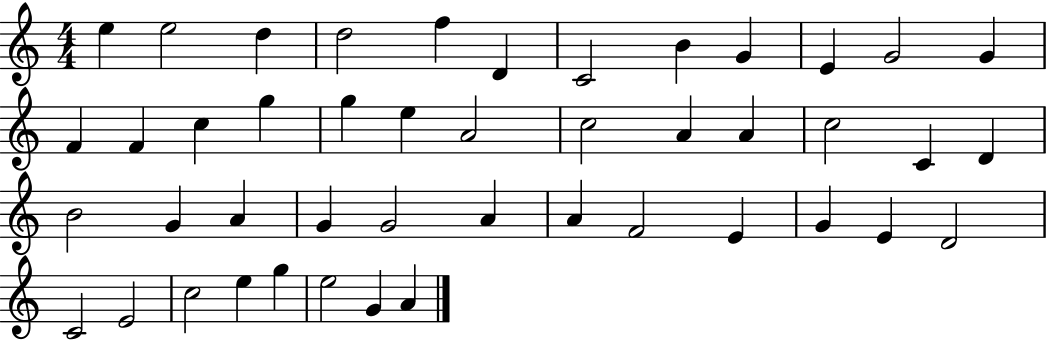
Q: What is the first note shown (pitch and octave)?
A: E5